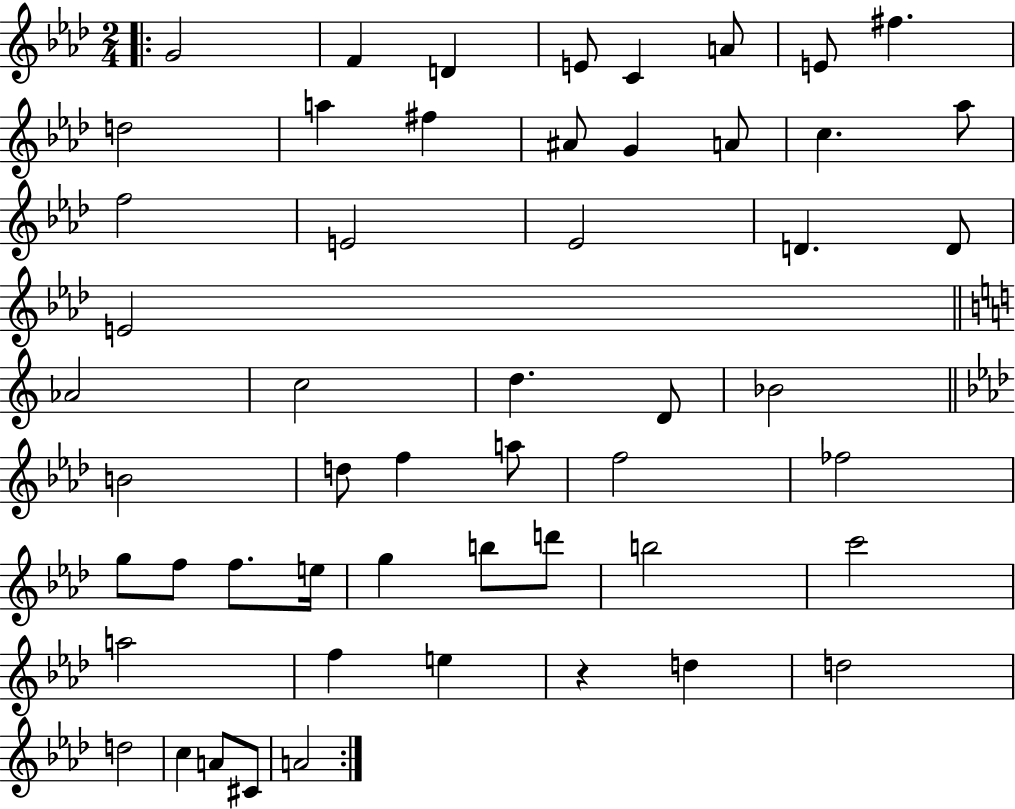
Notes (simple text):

G4/h F4/q D4/q E4/e C4/q A4/e E4/e F#5/q. D5/h A5/q F#5/q A#4/e G4/q A4/e C5/q. Ab5/e F5/h E4/h Eb4/h D4/q. D4/e E4/h Ab4/h C5/h D5/q. D4/e Bb4/h B4/h D5/e F5/q A5/e F5/h Fb5/h G5/e F5/e F5/e. E5/s G5/q B5/e D6/e B5/h C6/h A5/h F5/q E5/q R/q D5/q D5/h D5/h C5/q A4/e C#4/e A4/h